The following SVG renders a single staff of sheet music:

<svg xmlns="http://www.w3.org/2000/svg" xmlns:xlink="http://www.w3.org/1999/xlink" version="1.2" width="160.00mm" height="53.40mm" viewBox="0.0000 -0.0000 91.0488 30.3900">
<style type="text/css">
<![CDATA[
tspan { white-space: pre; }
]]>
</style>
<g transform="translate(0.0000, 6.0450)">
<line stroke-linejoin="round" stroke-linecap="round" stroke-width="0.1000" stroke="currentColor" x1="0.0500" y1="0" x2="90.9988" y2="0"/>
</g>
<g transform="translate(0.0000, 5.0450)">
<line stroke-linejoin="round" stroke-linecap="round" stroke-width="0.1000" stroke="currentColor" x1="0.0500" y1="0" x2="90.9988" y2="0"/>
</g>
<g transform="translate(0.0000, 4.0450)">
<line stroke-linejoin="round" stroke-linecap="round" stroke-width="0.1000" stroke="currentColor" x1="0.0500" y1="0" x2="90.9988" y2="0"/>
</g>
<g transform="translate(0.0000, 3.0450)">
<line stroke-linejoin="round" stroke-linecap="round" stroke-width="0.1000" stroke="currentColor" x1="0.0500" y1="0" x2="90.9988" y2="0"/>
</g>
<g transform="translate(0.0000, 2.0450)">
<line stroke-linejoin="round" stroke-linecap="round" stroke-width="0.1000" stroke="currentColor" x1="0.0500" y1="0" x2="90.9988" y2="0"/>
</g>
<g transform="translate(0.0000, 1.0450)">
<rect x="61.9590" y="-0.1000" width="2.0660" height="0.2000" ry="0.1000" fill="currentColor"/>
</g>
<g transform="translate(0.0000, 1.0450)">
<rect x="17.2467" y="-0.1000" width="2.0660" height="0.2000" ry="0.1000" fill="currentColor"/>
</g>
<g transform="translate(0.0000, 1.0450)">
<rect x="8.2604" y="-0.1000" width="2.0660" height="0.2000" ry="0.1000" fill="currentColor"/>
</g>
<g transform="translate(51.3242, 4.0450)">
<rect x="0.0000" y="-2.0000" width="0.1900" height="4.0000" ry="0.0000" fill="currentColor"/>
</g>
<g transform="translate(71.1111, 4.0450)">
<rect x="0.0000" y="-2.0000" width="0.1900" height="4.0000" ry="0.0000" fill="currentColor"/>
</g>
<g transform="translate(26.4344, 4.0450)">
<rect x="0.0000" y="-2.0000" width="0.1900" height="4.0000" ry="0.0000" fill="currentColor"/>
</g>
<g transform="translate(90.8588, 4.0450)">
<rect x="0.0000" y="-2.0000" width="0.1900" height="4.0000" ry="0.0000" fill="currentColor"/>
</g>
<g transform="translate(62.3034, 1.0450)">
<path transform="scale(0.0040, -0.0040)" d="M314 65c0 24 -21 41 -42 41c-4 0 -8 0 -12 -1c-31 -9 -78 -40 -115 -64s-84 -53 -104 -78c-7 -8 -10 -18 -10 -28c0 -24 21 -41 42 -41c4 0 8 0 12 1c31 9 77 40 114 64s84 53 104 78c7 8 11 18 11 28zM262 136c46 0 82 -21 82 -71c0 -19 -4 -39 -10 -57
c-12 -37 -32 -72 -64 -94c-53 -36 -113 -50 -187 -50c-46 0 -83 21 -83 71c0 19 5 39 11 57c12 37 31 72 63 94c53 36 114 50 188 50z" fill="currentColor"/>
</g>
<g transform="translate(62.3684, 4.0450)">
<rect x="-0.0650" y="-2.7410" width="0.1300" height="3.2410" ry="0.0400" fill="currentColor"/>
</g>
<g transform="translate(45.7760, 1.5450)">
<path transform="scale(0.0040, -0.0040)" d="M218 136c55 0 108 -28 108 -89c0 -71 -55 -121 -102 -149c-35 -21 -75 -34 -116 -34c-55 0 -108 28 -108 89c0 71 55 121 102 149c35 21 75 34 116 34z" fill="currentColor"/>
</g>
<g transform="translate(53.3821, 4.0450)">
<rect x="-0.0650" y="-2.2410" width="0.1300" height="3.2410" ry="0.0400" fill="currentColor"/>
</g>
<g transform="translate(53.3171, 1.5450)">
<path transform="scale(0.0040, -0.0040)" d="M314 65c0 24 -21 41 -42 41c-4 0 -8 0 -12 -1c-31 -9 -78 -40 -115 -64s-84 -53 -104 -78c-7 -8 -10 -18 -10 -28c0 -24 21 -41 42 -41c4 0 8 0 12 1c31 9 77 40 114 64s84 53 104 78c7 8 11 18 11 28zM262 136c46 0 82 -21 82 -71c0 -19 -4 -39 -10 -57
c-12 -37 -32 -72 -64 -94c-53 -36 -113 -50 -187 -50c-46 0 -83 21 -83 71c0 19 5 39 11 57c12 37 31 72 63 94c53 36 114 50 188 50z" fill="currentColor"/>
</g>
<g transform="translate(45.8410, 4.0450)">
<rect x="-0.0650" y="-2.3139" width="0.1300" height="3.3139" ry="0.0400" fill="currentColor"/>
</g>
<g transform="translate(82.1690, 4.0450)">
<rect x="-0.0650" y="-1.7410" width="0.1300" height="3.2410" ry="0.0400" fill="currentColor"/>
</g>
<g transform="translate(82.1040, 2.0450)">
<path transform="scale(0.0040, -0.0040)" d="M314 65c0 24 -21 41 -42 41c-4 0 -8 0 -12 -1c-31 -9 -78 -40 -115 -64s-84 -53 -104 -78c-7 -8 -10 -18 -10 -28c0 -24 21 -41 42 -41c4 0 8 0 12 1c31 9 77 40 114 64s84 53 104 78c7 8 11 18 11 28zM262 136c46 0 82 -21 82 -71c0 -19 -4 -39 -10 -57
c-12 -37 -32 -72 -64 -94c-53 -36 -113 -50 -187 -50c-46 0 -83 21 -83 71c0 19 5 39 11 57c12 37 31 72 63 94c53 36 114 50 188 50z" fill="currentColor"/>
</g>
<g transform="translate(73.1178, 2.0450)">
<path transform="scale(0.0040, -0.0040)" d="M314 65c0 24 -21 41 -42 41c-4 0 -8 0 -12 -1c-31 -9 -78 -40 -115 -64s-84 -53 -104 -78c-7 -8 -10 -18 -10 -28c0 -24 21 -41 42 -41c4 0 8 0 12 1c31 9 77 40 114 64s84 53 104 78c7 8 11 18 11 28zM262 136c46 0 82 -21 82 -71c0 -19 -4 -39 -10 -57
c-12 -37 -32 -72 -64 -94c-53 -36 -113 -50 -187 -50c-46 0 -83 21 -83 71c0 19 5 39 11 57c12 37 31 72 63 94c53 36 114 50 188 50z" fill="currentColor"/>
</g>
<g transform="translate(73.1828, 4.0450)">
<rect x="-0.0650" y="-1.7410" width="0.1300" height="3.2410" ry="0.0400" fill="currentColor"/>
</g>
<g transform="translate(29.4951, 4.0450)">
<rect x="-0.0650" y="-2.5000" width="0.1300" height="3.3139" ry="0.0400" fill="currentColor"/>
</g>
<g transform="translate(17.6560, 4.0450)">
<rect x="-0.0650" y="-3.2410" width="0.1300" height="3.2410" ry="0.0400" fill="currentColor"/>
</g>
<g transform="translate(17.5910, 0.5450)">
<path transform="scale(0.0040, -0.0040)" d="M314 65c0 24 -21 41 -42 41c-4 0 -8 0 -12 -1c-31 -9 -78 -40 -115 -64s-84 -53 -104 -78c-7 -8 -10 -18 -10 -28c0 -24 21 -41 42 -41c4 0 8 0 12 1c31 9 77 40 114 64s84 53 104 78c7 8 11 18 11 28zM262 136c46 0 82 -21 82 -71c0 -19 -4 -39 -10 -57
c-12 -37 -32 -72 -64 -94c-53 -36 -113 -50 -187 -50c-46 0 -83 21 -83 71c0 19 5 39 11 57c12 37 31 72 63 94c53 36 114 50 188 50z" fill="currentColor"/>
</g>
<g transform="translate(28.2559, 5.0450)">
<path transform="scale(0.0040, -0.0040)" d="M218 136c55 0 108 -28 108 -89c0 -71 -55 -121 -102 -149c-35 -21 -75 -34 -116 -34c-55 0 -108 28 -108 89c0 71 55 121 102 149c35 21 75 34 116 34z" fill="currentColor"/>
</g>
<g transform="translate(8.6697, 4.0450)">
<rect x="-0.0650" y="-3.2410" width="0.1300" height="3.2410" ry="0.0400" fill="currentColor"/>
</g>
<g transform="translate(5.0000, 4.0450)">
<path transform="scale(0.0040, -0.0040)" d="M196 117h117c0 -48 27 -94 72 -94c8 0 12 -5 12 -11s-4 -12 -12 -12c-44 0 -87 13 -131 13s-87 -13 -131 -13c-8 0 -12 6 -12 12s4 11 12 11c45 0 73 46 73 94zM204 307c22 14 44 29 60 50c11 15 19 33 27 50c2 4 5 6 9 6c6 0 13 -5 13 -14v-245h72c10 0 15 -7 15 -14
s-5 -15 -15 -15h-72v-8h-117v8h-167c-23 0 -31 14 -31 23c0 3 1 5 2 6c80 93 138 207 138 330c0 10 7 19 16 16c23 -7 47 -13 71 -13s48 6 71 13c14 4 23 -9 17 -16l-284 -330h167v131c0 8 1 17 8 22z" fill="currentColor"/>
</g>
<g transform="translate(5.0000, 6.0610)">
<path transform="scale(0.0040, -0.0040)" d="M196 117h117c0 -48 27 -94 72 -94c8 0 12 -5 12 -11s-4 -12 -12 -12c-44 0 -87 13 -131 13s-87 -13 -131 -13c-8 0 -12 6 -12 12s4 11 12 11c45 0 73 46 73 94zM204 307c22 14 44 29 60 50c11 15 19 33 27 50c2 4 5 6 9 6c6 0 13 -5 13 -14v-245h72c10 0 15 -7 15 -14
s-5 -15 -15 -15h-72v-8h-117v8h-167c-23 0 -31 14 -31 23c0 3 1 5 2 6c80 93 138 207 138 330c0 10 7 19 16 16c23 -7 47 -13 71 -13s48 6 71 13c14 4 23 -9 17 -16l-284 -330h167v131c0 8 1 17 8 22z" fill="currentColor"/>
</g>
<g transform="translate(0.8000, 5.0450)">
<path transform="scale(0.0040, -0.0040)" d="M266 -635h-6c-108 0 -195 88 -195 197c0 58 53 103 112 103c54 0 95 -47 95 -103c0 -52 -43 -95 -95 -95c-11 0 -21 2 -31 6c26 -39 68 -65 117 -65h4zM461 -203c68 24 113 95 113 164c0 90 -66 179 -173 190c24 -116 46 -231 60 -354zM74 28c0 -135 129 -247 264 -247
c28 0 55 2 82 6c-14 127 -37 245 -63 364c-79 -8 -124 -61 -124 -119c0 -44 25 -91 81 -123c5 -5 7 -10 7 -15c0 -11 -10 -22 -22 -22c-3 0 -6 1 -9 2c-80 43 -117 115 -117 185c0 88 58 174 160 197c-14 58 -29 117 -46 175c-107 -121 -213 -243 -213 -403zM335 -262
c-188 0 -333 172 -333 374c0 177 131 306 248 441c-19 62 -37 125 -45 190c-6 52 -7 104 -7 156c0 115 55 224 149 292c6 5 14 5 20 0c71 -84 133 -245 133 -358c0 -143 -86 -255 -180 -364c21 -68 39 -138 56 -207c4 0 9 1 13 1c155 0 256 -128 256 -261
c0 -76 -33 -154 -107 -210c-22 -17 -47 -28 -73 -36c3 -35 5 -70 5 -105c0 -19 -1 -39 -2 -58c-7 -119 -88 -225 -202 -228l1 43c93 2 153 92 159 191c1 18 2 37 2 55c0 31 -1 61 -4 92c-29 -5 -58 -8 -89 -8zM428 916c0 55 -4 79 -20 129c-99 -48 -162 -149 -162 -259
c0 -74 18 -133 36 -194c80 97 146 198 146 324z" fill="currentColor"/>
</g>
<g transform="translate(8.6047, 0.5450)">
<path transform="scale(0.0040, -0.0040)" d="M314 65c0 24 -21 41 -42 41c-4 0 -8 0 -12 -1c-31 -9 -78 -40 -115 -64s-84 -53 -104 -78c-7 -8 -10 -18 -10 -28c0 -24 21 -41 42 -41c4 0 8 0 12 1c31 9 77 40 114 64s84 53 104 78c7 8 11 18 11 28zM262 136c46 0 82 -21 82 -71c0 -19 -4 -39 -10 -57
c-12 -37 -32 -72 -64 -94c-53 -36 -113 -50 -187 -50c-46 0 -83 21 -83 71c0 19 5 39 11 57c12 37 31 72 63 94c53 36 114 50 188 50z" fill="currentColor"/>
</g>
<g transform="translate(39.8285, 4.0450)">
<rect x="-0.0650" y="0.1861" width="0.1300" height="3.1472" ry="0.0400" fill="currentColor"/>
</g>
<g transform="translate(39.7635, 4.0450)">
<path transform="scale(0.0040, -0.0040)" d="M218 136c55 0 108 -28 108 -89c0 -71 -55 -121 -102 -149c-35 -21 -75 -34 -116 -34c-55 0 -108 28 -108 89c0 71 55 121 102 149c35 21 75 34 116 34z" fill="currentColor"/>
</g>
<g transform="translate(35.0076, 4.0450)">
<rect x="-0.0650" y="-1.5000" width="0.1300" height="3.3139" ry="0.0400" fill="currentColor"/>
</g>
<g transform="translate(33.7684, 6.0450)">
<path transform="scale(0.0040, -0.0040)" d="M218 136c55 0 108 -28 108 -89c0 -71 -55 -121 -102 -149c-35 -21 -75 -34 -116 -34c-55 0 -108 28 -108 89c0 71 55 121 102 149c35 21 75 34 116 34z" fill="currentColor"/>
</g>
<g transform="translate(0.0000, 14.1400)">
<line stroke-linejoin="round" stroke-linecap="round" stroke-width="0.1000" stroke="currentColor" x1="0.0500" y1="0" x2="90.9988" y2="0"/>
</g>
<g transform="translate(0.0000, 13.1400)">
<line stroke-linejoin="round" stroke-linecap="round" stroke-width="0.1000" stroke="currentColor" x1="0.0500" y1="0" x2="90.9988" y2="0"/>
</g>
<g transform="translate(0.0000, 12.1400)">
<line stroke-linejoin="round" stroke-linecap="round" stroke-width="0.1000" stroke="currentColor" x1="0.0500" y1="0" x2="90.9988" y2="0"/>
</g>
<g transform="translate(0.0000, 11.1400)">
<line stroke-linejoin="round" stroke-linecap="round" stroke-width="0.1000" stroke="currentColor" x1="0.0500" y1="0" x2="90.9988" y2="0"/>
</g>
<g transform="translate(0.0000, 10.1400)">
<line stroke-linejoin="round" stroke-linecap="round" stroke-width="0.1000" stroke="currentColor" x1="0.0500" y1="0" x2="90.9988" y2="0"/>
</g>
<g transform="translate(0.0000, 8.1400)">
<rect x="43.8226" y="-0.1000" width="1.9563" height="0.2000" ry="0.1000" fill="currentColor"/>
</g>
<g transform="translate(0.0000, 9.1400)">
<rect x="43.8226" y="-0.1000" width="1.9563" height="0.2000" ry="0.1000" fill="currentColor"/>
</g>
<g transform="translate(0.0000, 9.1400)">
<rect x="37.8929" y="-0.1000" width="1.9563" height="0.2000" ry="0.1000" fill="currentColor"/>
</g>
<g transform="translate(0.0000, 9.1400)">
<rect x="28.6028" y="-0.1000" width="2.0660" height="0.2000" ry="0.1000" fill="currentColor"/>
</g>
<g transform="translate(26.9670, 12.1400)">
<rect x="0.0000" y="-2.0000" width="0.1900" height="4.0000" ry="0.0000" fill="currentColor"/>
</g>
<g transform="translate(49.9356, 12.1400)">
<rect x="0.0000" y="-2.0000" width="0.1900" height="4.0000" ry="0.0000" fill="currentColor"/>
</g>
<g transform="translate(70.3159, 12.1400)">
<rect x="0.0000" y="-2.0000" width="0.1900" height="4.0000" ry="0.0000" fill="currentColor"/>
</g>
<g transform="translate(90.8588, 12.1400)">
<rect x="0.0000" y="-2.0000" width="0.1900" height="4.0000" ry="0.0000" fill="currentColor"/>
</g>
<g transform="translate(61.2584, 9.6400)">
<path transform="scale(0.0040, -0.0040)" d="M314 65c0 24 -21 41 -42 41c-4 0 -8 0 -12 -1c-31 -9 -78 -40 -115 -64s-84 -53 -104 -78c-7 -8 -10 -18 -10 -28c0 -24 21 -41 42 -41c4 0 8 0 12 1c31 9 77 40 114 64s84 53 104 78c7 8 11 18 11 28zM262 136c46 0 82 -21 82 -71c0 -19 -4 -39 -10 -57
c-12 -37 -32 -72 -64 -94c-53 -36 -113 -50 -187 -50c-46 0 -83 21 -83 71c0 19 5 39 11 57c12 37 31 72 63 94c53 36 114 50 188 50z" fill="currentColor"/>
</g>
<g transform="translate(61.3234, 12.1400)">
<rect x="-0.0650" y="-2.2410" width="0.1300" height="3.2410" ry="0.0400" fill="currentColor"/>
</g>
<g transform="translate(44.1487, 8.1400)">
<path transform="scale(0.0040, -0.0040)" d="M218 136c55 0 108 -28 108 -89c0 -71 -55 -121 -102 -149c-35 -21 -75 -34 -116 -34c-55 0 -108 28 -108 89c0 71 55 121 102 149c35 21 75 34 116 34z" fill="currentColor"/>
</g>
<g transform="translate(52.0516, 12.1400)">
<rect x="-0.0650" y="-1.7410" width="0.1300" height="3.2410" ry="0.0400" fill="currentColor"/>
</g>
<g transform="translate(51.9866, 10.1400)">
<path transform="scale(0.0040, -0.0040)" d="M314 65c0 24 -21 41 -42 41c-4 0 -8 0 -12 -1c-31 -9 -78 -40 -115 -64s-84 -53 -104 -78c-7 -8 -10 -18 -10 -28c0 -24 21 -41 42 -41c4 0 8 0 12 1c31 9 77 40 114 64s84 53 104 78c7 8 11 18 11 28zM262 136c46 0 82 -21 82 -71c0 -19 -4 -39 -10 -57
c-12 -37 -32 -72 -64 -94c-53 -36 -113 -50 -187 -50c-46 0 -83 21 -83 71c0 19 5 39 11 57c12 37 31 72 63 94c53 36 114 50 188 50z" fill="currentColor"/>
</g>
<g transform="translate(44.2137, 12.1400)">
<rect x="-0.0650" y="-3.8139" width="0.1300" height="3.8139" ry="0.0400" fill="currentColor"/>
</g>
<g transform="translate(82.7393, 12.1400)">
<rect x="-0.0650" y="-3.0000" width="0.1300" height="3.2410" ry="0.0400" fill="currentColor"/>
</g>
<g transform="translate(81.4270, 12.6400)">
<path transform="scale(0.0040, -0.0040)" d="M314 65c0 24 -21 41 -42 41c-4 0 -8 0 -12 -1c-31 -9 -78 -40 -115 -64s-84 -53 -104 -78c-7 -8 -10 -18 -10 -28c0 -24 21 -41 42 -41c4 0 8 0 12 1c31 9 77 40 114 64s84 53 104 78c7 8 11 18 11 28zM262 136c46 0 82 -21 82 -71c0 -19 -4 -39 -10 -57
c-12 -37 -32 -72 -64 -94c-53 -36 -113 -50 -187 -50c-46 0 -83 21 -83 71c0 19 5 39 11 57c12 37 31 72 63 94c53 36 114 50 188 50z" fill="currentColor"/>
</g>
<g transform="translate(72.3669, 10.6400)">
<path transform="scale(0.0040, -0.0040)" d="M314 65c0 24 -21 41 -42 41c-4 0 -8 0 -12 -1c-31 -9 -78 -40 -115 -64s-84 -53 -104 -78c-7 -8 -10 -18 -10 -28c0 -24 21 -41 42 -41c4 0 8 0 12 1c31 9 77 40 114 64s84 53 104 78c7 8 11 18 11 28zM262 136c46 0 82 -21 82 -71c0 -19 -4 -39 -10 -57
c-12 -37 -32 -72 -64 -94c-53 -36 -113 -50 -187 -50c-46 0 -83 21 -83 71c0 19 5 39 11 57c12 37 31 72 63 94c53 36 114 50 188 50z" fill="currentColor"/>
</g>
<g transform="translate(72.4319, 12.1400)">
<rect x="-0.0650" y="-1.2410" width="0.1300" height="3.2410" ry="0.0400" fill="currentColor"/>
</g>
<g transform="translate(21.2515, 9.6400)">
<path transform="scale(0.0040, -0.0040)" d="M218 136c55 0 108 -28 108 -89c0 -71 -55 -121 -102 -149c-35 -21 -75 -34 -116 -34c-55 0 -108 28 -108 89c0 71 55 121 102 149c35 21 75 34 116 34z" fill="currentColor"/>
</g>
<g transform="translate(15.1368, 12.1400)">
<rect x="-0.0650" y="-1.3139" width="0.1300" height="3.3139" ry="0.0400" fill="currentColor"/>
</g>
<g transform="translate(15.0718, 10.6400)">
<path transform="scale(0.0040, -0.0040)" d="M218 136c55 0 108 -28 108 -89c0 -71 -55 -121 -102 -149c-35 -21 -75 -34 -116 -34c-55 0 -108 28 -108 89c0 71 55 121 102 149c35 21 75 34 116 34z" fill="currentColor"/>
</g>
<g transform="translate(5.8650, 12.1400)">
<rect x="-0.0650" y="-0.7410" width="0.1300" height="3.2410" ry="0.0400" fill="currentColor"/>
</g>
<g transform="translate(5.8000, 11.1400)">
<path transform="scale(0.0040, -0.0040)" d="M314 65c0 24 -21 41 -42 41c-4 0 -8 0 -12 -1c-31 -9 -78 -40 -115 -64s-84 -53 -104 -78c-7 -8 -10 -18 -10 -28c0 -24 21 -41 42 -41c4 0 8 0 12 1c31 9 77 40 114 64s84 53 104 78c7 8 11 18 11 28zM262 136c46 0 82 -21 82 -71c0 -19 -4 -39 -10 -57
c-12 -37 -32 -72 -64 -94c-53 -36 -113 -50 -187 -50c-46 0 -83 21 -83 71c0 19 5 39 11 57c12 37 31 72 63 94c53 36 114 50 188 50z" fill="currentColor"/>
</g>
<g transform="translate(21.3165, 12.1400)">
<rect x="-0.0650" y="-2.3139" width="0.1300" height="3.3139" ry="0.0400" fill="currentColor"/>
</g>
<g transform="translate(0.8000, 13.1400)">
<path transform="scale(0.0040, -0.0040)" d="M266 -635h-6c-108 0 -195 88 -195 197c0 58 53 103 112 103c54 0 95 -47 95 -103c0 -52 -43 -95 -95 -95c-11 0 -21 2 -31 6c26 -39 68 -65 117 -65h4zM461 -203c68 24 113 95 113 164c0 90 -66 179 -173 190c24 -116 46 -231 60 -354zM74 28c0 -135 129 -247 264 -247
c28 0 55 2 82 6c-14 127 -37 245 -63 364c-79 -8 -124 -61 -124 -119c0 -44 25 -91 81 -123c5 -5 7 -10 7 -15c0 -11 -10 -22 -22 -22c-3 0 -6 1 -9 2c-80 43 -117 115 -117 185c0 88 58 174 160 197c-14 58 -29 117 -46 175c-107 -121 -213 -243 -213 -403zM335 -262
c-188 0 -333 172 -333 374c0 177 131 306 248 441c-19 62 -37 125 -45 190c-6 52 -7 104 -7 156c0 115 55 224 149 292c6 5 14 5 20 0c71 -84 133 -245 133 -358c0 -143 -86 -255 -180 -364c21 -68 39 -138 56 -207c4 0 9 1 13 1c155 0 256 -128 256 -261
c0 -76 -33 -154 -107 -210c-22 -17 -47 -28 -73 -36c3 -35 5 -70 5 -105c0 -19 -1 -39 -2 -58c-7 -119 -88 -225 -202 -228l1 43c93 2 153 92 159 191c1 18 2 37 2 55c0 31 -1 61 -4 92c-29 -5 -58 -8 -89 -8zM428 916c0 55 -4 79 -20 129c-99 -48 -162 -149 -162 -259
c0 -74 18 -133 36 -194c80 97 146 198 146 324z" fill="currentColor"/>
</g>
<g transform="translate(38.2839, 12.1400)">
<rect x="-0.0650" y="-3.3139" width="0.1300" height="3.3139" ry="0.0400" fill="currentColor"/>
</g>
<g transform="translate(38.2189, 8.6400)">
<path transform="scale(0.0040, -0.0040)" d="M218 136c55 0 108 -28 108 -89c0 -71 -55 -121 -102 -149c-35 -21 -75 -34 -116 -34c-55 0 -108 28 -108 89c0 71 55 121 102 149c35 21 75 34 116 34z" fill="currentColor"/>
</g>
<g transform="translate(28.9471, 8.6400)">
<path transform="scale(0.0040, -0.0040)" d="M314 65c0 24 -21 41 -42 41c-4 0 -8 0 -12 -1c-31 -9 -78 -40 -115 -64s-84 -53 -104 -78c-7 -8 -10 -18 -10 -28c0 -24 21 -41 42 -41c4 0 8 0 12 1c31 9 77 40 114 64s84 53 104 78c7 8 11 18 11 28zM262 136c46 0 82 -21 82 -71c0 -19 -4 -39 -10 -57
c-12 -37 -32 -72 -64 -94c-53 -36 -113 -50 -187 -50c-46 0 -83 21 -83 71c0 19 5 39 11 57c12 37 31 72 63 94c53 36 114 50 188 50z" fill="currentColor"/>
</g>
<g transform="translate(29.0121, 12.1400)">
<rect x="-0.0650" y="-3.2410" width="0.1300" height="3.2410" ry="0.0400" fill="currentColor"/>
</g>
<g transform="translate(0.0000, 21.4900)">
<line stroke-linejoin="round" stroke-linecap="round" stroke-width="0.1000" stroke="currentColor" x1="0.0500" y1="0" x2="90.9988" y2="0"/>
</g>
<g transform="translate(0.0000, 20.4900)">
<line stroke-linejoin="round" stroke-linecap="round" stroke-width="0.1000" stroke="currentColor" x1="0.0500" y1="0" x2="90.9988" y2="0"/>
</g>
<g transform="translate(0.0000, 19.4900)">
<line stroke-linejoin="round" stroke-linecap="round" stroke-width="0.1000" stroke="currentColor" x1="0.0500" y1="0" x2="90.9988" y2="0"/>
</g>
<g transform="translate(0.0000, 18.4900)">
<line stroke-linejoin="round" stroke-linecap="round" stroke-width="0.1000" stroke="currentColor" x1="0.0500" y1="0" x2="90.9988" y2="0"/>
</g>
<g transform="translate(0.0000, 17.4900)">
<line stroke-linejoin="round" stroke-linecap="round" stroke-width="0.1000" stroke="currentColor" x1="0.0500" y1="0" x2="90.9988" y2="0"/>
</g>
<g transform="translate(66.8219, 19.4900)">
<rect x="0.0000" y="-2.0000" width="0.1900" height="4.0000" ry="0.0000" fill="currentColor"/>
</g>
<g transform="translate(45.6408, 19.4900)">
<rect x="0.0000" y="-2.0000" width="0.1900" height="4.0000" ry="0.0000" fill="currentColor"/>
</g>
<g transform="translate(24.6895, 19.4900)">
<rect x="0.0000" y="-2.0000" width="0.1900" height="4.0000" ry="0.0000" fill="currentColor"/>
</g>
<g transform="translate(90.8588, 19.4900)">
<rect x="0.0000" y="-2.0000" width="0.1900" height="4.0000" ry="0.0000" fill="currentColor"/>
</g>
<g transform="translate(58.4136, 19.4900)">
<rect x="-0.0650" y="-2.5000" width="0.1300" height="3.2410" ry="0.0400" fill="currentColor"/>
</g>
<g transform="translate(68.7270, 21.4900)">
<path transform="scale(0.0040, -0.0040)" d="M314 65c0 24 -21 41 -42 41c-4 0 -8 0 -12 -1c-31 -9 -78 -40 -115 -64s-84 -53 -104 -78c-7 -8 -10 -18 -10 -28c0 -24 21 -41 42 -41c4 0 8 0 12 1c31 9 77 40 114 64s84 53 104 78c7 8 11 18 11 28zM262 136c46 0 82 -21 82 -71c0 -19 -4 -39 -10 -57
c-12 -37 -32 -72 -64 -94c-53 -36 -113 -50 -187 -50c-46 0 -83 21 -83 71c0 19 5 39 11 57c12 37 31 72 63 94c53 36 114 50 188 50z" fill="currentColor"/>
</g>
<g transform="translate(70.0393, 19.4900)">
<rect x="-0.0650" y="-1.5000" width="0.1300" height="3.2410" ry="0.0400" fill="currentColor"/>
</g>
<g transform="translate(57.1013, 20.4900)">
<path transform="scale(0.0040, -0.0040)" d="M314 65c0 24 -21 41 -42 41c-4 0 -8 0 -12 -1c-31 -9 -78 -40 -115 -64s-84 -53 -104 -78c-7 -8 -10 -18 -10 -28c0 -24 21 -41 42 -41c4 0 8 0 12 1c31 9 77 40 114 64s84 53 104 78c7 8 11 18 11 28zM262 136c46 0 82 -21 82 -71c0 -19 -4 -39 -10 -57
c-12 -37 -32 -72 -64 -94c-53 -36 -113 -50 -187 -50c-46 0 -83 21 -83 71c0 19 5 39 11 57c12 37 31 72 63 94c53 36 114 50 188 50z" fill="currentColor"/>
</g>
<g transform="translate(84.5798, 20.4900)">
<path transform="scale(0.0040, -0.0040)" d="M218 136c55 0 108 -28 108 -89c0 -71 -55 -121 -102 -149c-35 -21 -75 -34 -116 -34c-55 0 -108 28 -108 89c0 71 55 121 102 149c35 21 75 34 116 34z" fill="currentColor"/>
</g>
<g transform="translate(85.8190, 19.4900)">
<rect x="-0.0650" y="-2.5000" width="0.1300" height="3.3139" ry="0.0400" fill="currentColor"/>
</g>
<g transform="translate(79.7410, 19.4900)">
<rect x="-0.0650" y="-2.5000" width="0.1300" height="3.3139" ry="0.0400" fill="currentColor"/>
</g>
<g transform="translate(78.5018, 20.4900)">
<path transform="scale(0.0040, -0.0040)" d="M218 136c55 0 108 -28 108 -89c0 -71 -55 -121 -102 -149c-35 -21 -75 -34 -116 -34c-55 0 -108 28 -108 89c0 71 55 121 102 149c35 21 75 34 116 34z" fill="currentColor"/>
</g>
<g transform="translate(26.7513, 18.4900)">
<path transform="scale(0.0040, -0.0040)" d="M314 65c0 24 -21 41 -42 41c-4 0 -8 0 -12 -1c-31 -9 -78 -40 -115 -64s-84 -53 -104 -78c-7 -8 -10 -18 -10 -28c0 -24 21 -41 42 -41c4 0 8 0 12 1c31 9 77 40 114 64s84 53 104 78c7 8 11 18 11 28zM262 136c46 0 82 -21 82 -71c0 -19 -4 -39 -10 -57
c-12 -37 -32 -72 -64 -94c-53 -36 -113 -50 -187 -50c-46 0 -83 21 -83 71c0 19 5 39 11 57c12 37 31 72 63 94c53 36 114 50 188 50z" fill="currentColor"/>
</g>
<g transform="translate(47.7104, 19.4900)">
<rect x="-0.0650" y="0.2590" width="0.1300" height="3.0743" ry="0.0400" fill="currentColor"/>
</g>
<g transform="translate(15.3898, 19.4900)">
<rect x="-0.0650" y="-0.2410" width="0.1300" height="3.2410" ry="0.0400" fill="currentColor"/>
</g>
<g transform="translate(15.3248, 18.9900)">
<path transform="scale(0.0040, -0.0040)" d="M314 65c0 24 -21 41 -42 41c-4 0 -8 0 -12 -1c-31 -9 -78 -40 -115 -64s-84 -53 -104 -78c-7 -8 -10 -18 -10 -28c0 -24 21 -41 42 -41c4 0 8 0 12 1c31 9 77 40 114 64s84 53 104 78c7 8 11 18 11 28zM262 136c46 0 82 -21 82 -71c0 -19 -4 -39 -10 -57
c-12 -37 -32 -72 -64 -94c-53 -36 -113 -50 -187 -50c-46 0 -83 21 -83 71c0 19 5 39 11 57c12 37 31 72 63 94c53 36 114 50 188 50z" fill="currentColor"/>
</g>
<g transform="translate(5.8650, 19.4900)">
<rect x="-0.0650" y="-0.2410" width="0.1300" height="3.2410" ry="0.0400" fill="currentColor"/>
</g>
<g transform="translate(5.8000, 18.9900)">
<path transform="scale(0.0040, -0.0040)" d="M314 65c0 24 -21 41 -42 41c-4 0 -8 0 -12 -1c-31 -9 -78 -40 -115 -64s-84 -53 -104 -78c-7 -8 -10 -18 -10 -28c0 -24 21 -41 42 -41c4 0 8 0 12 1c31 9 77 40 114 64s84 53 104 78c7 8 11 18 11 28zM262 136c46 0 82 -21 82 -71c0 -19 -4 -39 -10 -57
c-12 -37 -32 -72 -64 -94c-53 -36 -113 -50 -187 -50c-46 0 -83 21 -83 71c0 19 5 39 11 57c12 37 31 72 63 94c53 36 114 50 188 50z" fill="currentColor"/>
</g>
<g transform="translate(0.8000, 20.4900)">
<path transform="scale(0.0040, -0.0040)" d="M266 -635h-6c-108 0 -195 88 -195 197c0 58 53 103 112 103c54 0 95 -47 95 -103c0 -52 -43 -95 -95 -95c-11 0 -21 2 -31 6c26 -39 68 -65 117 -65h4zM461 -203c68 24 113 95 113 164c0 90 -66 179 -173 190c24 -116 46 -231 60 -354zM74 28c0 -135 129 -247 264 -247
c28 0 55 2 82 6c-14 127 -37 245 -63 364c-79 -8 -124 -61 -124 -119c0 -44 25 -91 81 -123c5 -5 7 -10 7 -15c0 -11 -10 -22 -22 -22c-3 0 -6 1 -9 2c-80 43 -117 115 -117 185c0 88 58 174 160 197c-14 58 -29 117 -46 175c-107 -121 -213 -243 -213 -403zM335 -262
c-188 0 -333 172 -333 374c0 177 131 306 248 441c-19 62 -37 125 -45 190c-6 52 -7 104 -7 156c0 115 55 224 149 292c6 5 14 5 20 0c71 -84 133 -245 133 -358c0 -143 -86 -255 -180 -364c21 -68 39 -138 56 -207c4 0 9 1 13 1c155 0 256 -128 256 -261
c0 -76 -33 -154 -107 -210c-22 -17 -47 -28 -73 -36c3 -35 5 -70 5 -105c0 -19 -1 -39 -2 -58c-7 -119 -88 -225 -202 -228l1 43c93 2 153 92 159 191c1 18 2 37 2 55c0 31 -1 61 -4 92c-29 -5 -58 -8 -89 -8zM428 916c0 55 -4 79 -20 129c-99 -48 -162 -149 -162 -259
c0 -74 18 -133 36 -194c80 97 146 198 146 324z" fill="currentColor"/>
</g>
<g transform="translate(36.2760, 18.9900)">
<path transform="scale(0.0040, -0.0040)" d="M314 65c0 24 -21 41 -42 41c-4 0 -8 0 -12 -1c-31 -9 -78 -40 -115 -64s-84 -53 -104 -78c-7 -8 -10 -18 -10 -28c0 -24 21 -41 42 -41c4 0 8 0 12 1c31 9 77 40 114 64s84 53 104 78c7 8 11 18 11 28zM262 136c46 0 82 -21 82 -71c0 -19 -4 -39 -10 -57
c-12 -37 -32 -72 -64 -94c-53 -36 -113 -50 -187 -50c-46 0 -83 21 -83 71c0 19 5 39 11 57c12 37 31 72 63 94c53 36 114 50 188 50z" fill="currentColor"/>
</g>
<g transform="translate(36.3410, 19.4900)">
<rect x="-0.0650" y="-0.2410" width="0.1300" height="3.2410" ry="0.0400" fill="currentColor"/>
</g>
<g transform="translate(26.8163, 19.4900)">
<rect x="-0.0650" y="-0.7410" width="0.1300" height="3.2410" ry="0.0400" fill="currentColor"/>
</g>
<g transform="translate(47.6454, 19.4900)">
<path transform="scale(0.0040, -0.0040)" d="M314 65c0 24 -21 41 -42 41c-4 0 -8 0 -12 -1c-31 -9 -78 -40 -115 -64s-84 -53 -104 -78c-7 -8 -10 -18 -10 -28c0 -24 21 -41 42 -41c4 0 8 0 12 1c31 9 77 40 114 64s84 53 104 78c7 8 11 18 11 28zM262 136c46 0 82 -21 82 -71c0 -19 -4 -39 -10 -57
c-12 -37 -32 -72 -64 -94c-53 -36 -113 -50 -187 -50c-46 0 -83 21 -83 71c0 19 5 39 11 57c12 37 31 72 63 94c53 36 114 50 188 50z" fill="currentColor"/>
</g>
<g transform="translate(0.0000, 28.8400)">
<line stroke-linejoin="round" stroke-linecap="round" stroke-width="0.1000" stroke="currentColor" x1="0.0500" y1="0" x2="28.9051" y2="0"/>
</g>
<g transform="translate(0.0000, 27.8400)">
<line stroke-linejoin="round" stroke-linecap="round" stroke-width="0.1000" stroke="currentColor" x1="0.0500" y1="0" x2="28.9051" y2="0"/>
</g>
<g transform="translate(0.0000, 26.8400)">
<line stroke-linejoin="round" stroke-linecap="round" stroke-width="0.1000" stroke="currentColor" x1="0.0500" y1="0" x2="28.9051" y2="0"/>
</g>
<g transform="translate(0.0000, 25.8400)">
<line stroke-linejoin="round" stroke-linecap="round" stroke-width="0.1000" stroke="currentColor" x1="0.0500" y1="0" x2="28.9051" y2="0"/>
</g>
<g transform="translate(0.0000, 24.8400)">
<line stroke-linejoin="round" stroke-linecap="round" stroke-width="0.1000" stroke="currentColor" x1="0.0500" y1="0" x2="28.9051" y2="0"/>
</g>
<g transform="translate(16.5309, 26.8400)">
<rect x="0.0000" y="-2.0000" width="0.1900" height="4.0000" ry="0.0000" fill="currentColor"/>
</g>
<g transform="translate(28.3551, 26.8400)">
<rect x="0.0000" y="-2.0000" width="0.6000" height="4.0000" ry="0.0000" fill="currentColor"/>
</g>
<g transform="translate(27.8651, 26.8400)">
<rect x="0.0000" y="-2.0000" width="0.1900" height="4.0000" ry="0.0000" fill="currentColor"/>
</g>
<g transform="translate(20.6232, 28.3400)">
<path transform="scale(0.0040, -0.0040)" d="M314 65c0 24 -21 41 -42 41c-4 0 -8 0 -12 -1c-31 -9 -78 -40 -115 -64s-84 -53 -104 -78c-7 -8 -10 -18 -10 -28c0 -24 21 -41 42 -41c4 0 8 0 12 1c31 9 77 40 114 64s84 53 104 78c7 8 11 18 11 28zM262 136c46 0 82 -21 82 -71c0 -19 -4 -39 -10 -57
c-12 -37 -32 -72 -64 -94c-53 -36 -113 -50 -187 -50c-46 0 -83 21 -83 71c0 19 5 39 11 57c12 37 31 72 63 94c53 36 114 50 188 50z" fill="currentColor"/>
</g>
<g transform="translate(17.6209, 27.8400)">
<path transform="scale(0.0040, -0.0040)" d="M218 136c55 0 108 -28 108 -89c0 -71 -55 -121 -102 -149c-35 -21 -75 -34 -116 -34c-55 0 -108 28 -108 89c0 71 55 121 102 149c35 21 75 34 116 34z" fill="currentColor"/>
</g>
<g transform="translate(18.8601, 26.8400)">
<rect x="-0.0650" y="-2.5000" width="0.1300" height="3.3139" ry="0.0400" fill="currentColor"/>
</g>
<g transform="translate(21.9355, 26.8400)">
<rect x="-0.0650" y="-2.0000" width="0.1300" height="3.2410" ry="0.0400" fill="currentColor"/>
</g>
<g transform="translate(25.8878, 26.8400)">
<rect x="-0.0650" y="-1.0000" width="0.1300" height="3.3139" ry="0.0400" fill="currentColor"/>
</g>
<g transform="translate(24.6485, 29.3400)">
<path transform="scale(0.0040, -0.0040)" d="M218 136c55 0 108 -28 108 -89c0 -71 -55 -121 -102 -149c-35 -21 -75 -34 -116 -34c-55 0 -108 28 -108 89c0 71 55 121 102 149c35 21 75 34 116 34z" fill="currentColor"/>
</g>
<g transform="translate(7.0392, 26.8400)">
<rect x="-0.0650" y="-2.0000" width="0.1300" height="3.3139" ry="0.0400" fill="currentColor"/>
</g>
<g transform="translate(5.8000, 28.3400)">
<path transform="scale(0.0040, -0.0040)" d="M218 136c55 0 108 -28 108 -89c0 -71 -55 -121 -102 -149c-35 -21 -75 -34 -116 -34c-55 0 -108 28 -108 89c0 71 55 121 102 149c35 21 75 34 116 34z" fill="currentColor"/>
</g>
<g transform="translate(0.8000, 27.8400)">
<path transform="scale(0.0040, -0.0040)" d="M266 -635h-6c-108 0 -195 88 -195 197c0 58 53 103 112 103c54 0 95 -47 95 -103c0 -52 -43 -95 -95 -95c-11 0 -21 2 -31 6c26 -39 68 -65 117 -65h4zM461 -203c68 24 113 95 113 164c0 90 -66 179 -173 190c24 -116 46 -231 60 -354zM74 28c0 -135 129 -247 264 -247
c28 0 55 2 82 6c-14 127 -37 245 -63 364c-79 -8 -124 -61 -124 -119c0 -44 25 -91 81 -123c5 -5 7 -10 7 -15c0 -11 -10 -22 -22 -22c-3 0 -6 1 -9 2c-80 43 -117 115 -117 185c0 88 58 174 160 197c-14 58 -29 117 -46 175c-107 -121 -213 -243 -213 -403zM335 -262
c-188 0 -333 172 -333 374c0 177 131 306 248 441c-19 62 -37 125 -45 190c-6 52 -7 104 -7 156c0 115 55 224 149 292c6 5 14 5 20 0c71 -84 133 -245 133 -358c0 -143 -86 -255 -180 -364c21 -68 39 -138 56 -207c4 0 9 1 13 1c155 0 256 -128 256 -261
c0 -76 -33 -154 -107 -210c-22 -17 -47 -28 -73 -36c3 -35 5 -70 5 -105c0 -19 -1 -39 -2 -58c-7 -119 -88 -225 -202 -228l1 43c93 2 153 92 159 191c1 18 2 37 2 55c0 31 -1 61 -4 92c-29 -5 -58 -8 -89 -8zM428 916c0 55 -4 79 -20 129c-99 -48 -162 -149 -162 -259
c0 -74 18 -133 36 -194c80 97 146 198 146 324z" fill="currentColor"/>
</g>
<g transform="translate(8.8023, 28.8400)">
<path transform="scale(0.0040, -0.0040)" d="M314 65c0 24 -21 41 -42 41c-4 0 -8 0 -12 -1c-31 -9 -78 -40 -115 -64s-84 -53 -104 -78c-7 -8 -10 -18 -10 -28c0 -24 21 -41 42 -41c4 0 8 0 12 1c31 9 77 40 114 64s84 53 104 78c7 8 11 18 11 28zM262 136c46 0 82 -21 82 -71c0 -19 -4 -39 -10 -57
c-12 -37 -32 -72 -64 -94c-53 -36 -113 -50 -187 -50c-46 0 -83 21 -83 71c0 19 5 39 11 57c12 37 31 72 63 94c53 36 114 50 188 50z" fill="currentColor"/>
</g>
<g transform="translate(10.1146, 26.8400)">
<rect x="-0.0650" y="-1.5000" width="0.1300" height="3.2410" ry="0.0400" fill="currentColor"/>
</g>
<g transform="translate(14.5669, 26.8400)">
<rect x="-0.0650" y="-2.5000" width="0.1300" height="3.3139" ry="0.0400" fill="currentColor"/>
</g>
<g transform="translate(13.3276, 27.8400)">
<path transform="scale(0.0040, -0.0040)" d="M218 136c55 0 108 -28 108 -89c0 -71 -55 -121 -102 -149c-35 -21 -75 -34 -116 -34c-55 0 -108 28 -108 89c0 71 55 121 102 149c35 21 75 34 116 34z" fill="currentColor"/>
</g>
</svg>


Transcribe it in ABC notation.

X:1
T:
M:4/4
L:1/8
K:C
b4 b4 | G2 E2 B2 g2 | g4 a4 | f4 f4 |
d4 e2 g2 | b4 b2 c'2 | f4 g4 | e4 A4 |
c4 c4 | d4 c4 | B4 G4 | E4 G2 G2 |
F2 E4 G2 | G2 F4 D2 |]